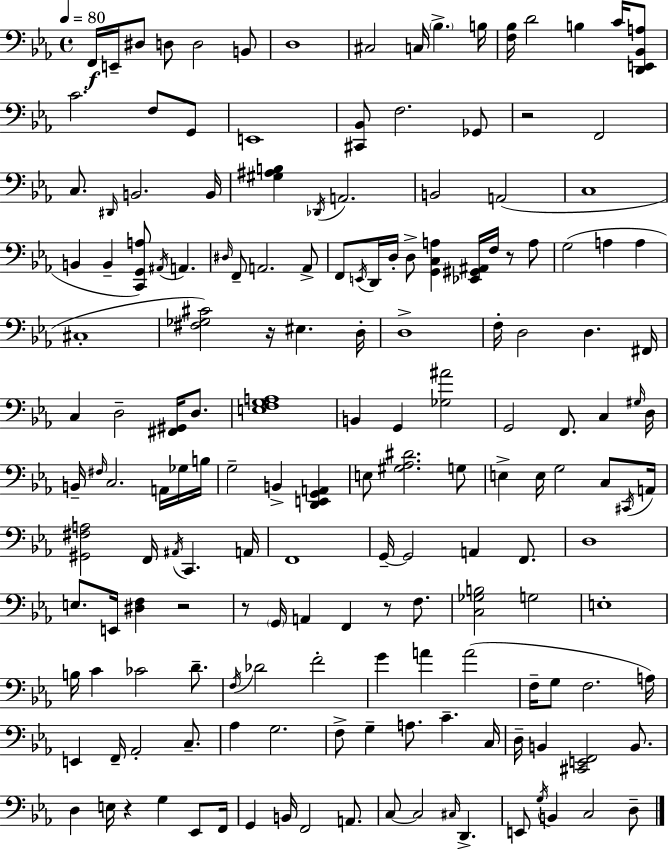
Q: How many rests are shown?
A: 7